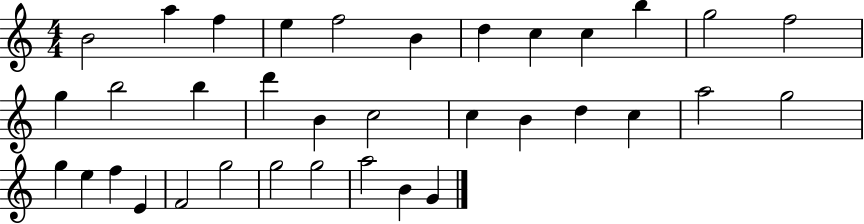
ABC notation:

X:1
T:
M:4/4
L:1/8
K:C
B4 a2 f2 | e2 f4 B2 | d2 c2 c2 b2 | g4 f4 |
g2 b4 b2 | d'2 B2 c4 | c2 B2 d2 c2 | a4 g4 |
g2 e2 f2 E2 | F4 g4 | g4 g4 | a4 B2 G2 |]